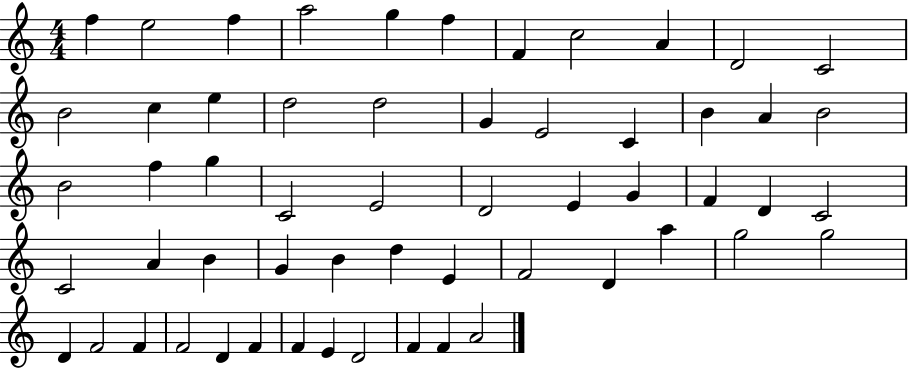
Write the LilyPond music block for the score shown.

{
  \clef treble
  \numericTimeSignature
  \time 4/4
  \key c \major
  f''4 e''2 f''4 | a''2 g''4 f''4 | f'4 c''2 a'4 | d'2 c'2 | \break b'2 c''4 e''4 | d''2 d''2 | g'4 e'2 c'4 | b'4 a'4 b'2 | \break b'2 f''4 g''4 | c'2 e'2 | d'2 e'4 g'4 | f'4 d'4 c'2 | \break c'2 a'4 b'4 | g'4 b'4 d''4 e'4 | f'2 d'4 a''4 | g''2 g''2 | \break d'4 f'2 f'4 | f'2 d'4 f'4 | f'4 e'4 d'2 | f'4 f'4 a'2 | \break \bar "|."
}